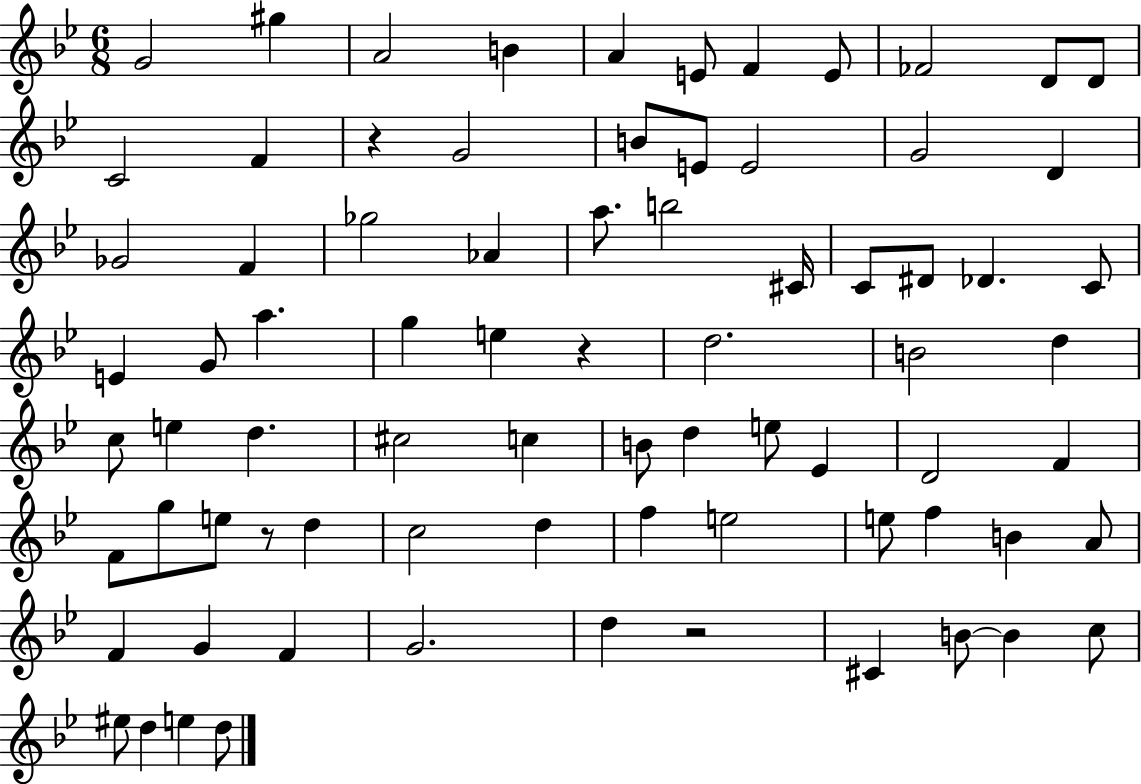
{
  \clef treble
  \numericTimeSignature
  \time 6/8
  \key bes \major
  g'2 gis''4 | a'2 b'4 | a'4 e'8 f'4 e'8 | fes'2 d'8 d'8 | \break c'2 f'4 | r4 g'2 | b'8 e'8 e'2 | g'2 d'4 | \break ges'2 f'4 | ges''2 aes'4 | a''8. b''2 cis'16 | c'8 dis'8 des'4. c'8 | \break e'4 g'8 a''4. | g''4 e''4 r4 | d''2. | b'2 d''4 | \break c''8 e''4 d''4. | cis''2 c''4 | b'8 d''4 e''8 ees'4 | d'2 f'4 | \break f'8 g''8 e''8 r8 d''4 | c''2 d''4 | f''4 e''2 | e''8 f''4 b'4 a'8 | \break f'4 g'4 f'4 | g'2. | d''4 r2 | cis'4 b'8~ b'4 c''8 | \break eis''8 d''4 e''4 d''8 | \bar "|."
}